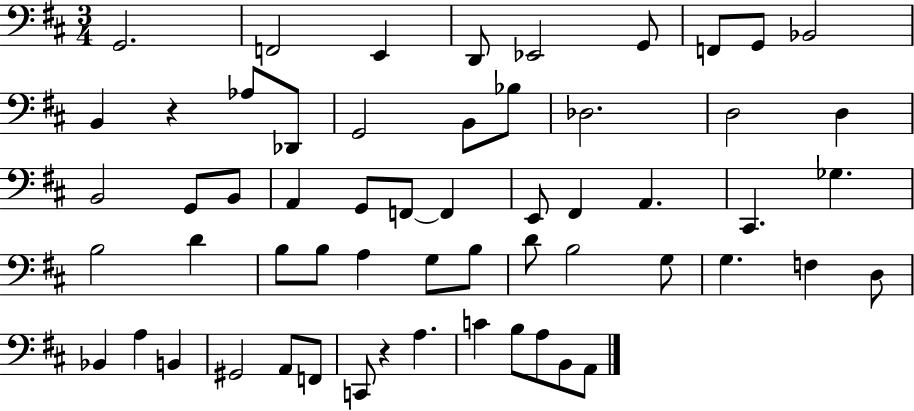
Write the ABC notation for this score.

X:1
T:
M:3/4
L:1/8
K:D clef=bass
G,,6 | =F,,4 E,,2 | D,, _E,,4 G,, | =F,, G,, _B,,4 |
B,,2 z2 _A, _D,, | G,,4 B,, _B, | _D,6 | D,4 D,2 |
B,,4 G,, B,, | A,,2 G,, =F,,- =F,,2 | E,, F,,2 A,,3 | C,,3 _G,3 |
B,4 D2 | B, B, A,2 G, B, | D B,4 G, | G,3 =F,2 D, |
_B,,2 A,2 =B,,2 | ^G,,4 A,, =F,, | =C,, z2 A,3 | =C2 B, A, B,, A,, |]